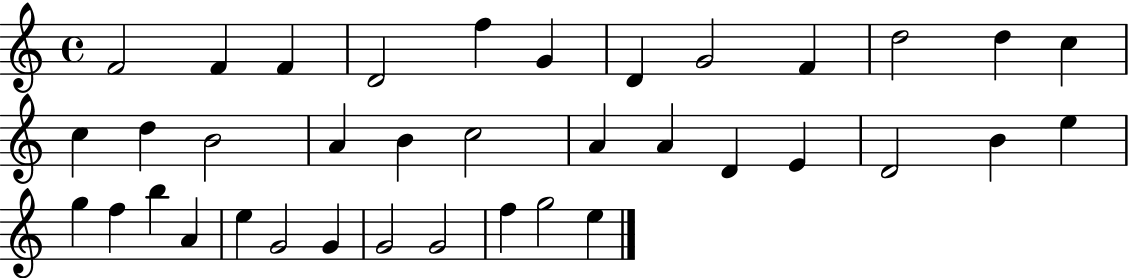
{
  \clef treble
  \time 4/4
  \defaultTimeSignature
  \key c \major
  f'2 f'4 f'4 | d'2 f''4 g'4 | d'4 g'2 f'4 | d''2 d''4 c''4 | \break c''4 d''4 b'2 | a'4 b'4 c''2 | a'4 a'4 d'4 e'4 | d'2 b'4 e''4 | \break g''4 f''4 b''4 a'4 | e''4 g'2 g'4 | g'2 g'2 | f''4 g''2 e''4 | \break \bar "|."
}